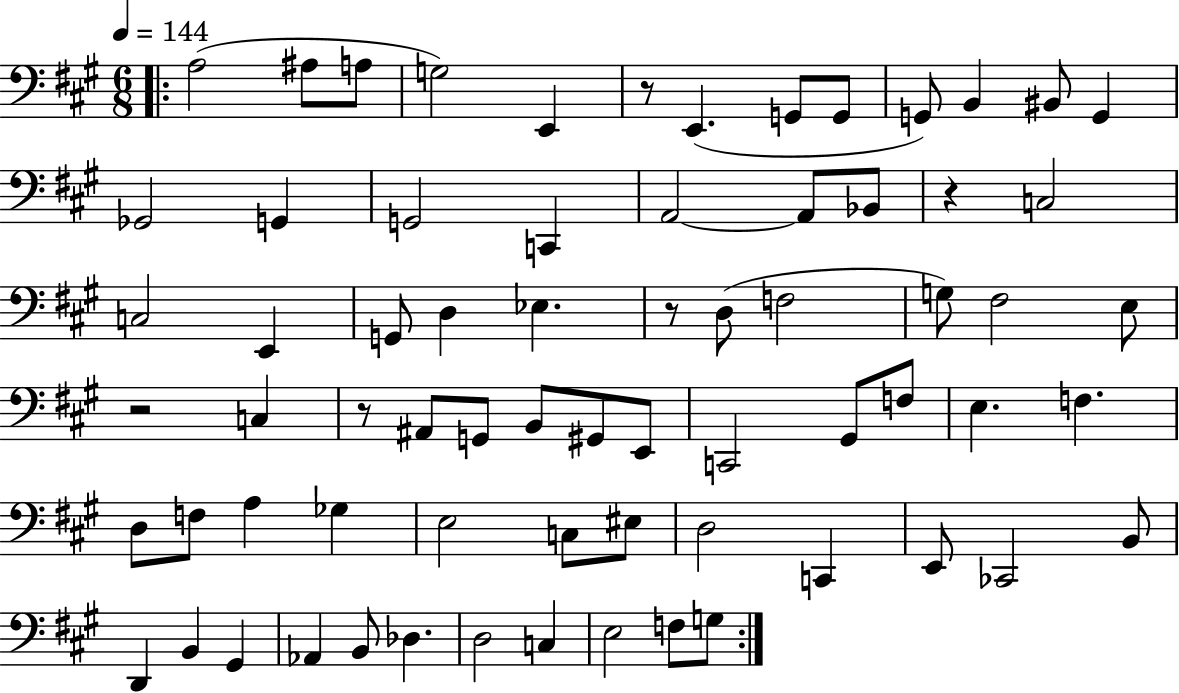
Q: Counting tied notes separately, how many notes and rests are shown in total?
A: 69